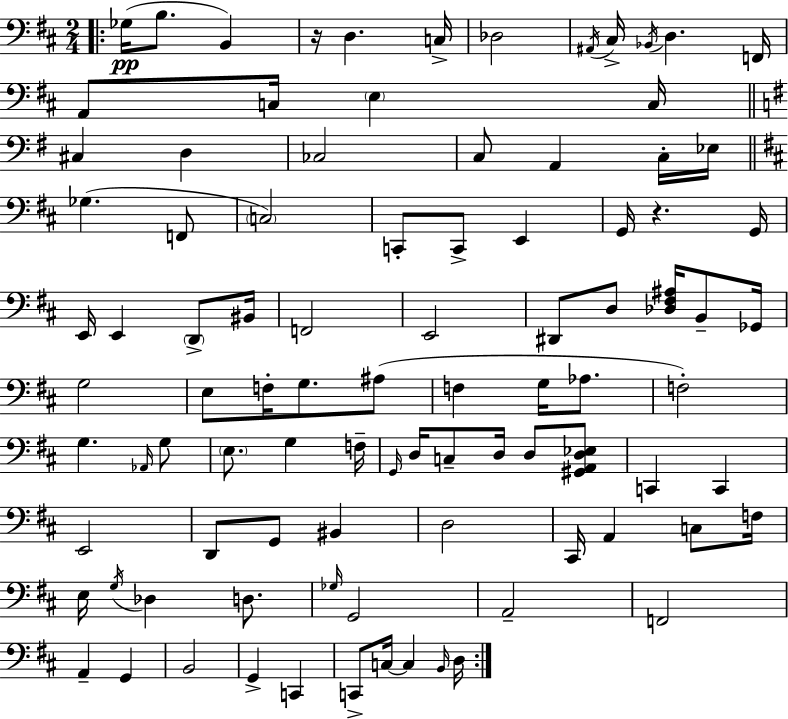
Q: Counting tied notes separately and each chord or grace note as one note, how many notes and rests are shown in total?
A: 93